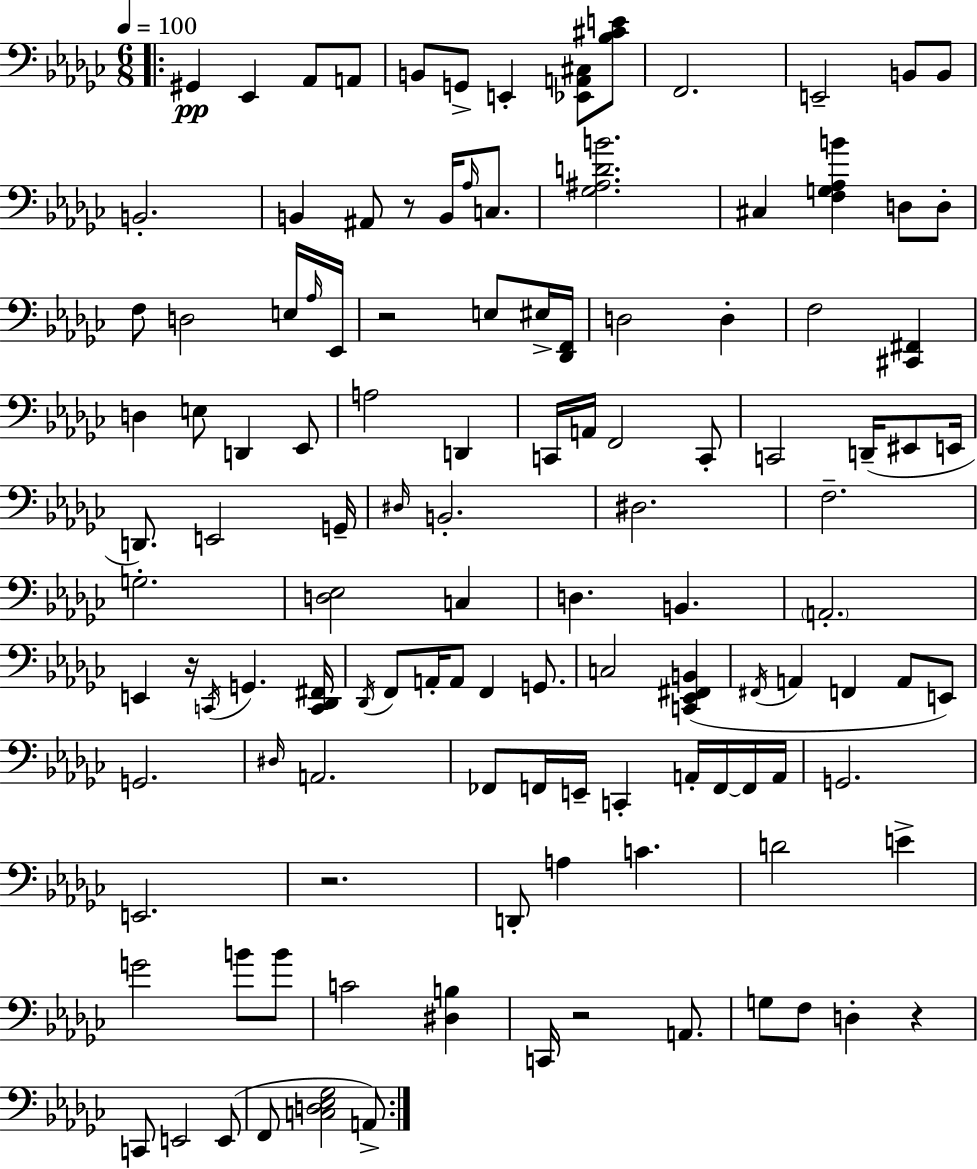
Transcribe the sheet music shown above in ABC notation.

X:1
T:
M:6/8
L:1/8
Q:1/4=100
K:Ebm clef=bass
|: !pp!^G,,2 E,,2 A,, =A,, | =B,, !accent!=G,, .=E,,2 [_E,,=A,,^C,] [_B,^C=E] | F,,6 | !tenuto!=E,,4 =B,, =B,, |
.=B,,6 | =B,,2 ^A,, z =B,,/2 {_A,/2} =C,3/2 | [G,^A,=D=B]6 | ^C,2 [F,=G,A,=B]2 =D, .=D, |
F, =D,4 =E,/2 {A,/2} _E,,/2 | z4 =E, !accent!^E,/2 [D,,F,,]/2 | =D,4 .=D,2 | F,4 [^C,,^F,,]2 |
=D,2 =E, =D,,2 _E,, | =A,4 =D,,2 | =C,,/2 =A,,/2 F,,4 .=C,, | =C,,4 (!tenuto!=D,,/2 ^E,, =E,,/2 |
=D,,3/2) =E,,4 !tenuto!=G,,/2 | {^D,/2} .=B,,6 | ^D,6 | !tenuto!F,6 |
.=G,6 | [=D,E,]4 =C,2 | =D,3 =B,,3 | .=A,,6 |
=E,,2 z/2 {/=C,,/2} =G,,3 [=C,,D,,^F,,]/2 | {/D,,/2} F,, .=A,,/2 =A,, F,,2 =G,,3/2 | =C,4 ([=C,,E,,^F,,=B,,]2 | {/^F,,/2} =A,,2 =F,,2 =A,, =E,,) |
=G,,6 | {^D,/2} =A,,6 | _F,, =F,,/2 !tenuto!=E,,/2 .=C,,2 .=A,,/2 =F,,/2- =F,,/2 =A,,/2 | =G,,6 |
=E,,6 | z6 | .=D,, =A,2 =C3 | =D4 !accent!=E2 |
=G4 =B =B | =C4 [^D,=B,]2 | =C,,/2 z4 =A,,3/2 | =G, F, .=D,2 z2 |
=C,, =E,,4 (=E,, | F,, [=C,=D,E,G,]4 !accent!=A,,) :|